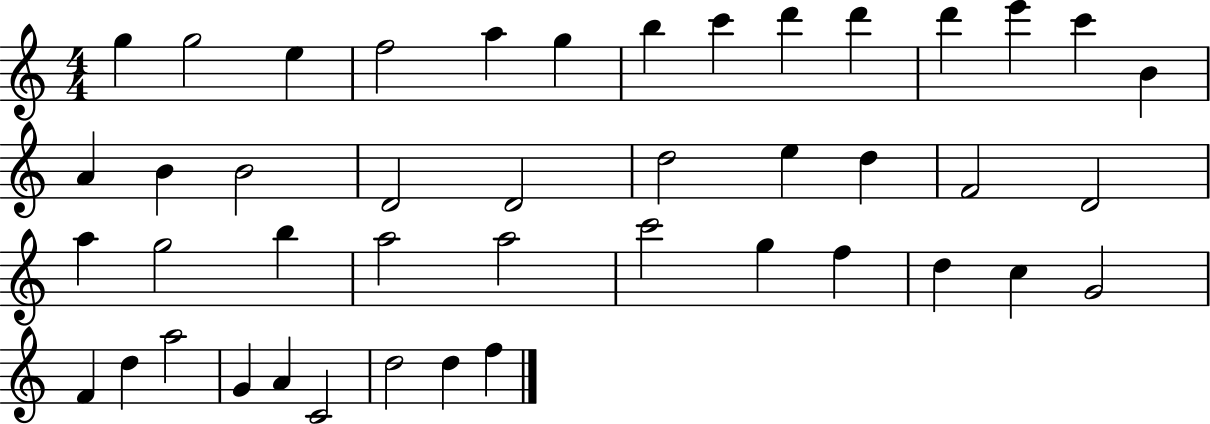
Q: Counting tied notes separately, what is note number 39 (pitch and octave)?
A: G4